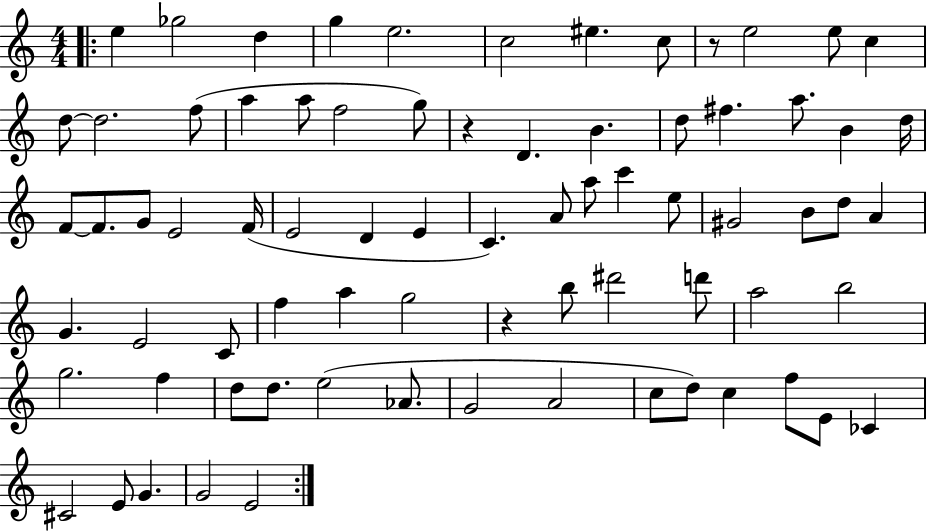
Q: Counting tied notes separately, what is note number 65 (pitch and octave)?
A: F5